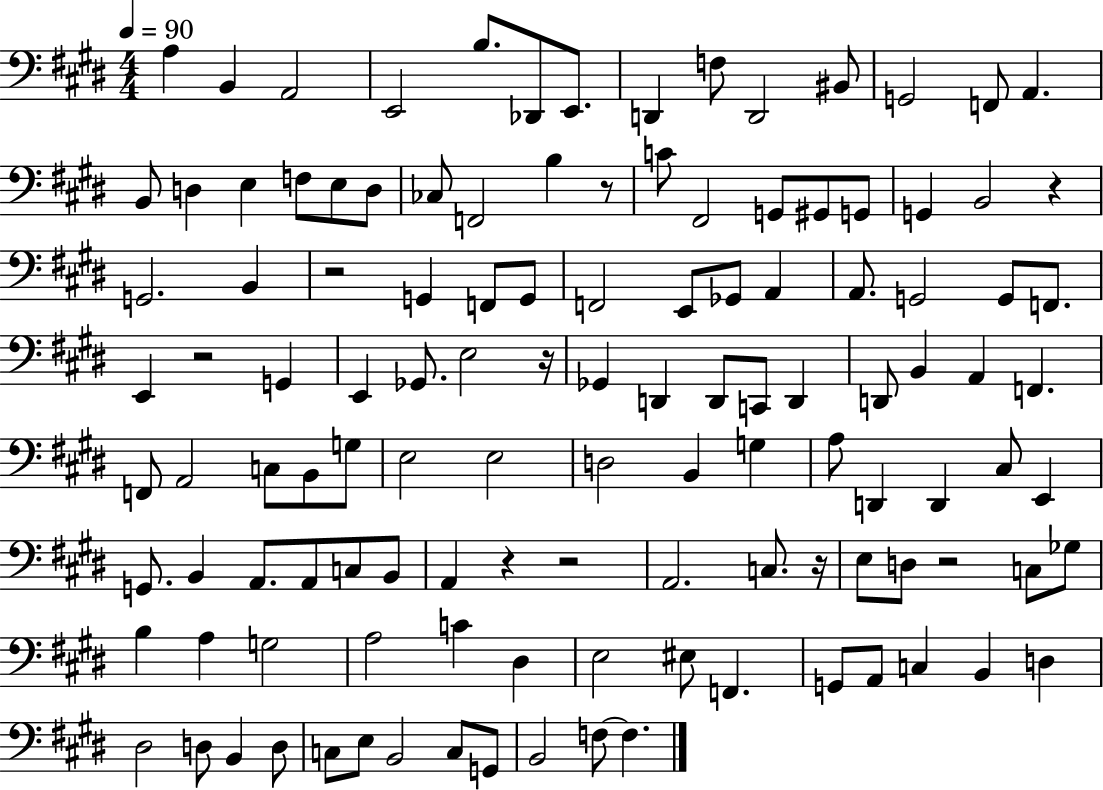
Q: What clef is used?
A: bass